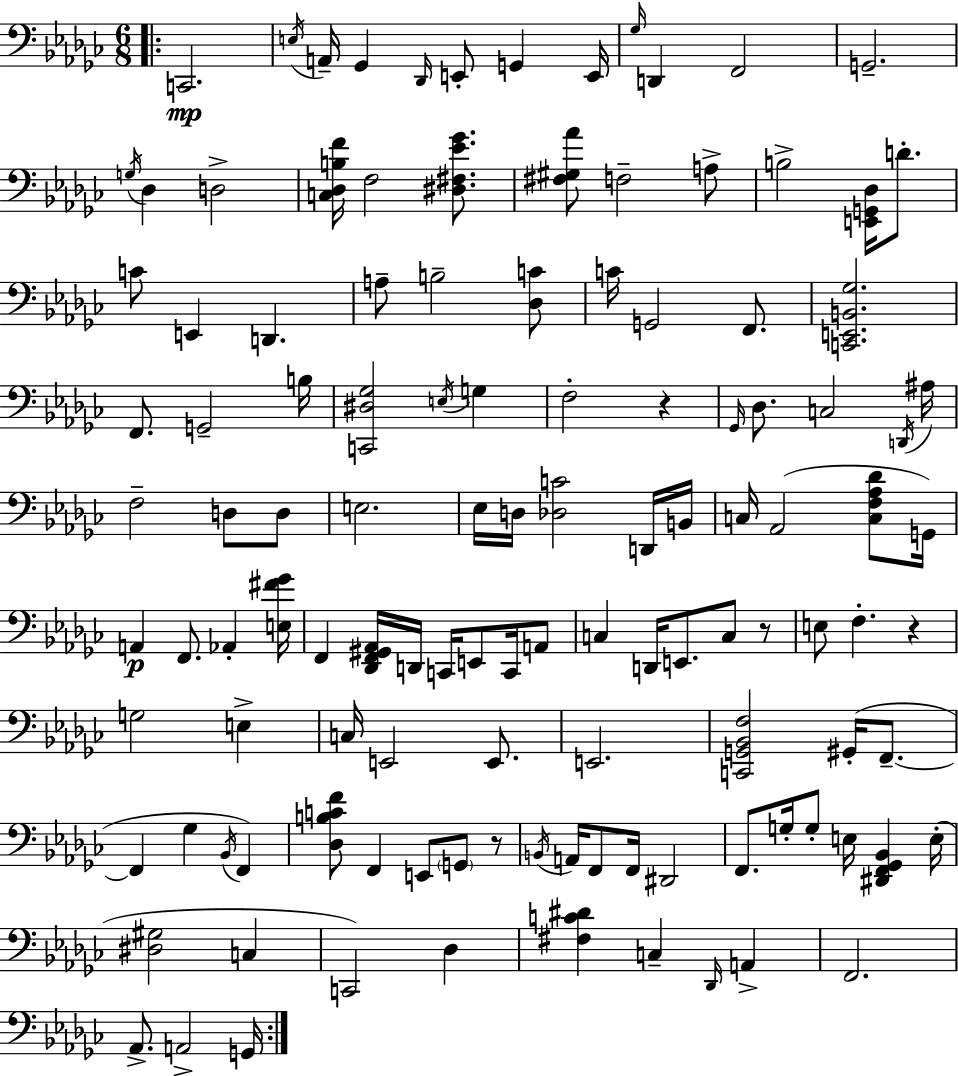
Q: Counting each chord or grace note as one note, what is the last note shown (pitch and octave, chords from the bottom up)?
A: G2